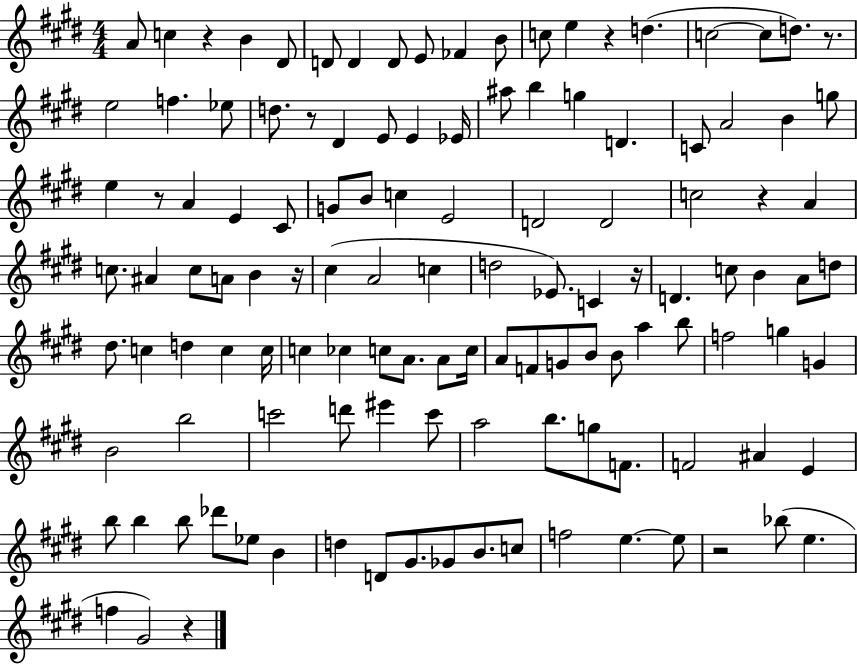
{
  \clef treble
  \numericTimeSignature
  \time 4/4
  \key e \major
  a'8 c''4 r4 b'4 dis'8 | d'8 d'4 d'8 e'8 fes'4 b'8 | c''8 e''4 r4 d''4.( | c''2~ c''8 d''8.) r8. | \break e''2 f''4. ees''8 | d''8. r8 dis'4 e'8 e'4 ees'16 | ais''8 b''4 g''4 d'4. | c'8 a'2 b'4 g''8 | \break e''4 r8 a'4 e'4 cis'8 | g'8 b'8 c''4 e'2 | d'2 d'2 | c''2 r4 a'4 | \break c''8. ais'4 c''8 a'8 b'4 r16 | cis''4( a'2 c''4 | d''2 ees'8.) c'4 r16 | d'4. c''8 b'4 a'8 d''8 | \break dis''8. c''4 d''4 c''4 c''16 | c''4 ces''4 c''8 a'8. a'8 c''16 | a'8 f'8 g'8 b'8 b'8 a''4 b''8 | f''2 g''4 g'4 | \break b'2 b''2 | c'''2 d'''8 eis'''4 c'''8 | a''2 b''8. g''8 f'8. | f'2 ais'4 e'4 | \break b''8 b''4 b''8 des'''8 ees''8 b'4 | d''4 d'8 gis'8. ges'8 b'8. c''8 | f''2 e''4.~ e''8 | r2 bes''8( e''4. | \break f''4 gis'2) r4 | \bar "|."
}